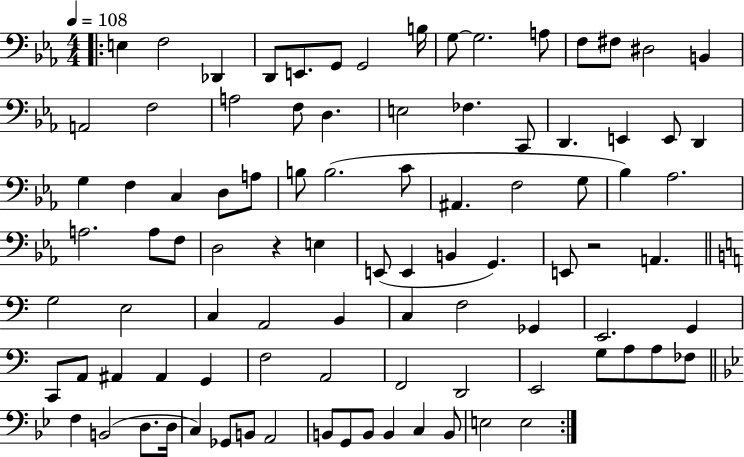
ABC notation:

X:1
T:
M:4/4
L:1/8
Q:1/4=108
K:Eb clef=bass
|: =E,2 F,4 _D,,2 | D,, =E,,3/2 G,, G,,4 =B,/2 | G,- G,6 =A, | F, ^F, ^D,4 =B,,2 |
=A,,4 F,4 | =A,4 F, D,3 | =E,4 _F,3 C,, | D,,3 =E,,2 =E,, D,,2 |
G,2 F,2 C,2 D, =A, | =B, (=B,6 C | ^A,,3 F,4 G, | B,2) A,6 |
=A,6 =A, F, | D,4 z2 =E,2 | (=E,, =E,,2 =B,,2 G,,3) | =E,, z4 =A,,3 ||
K:Am clef=bass
G,4 E,4 | C,2 A,,4 B,,2 | C,2 F,4 _G,,2 | E,,6 G,,2 |
C,, A,, ^A,,2 ^A,,2 G,,2 | F,4 A,,4 | F,,4 D,,4 | E,,4 G, A, A, _F, ||
K:Bb clef=bass
F,2 (=B,,4 D,3/2 D,/2 | C,2) _G,, =B,, A,,4 | =B,, G,, =B,, =B,,2 C,2 =B,, | =E,4 =E,4 :|